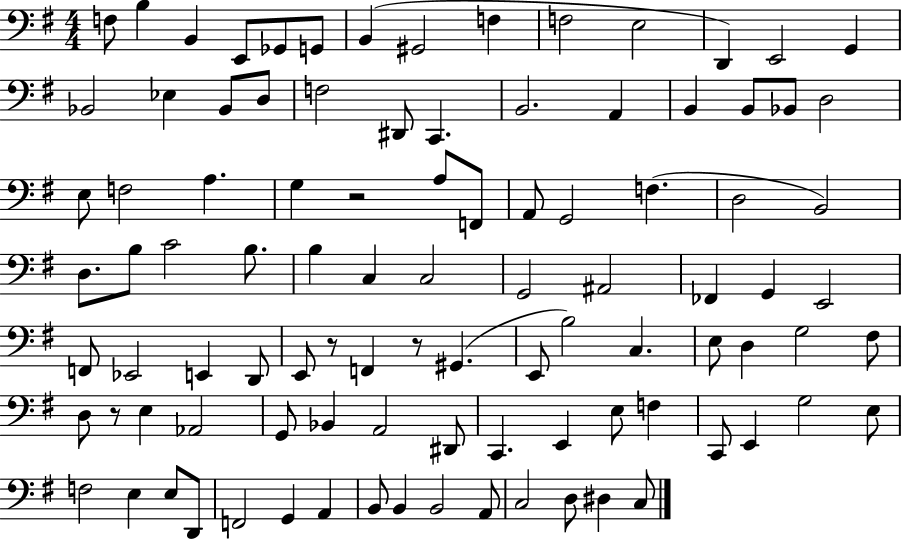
X:1
T:
M:4/4
L:1/8
K:G clef=bass
=F, B,2 B,,2 E,, _G,, =G,, | (B,,2 ^G,,4 =F,2 | =F,4 E,4 | D,,2) E,,4 G,,2 |
_B,,4 _E,2 _B,, D, | =F,4 ^D,, C,,3 | B,,6 A,,2 | B,,2 B,, _B,, D,4 |
E, =F,4 A,3 | G,2 z4 A, =F,, | A,, G,,4 (=F,3 | D,4 B,,4) |
D,3/2 B, C4 B,3/2 | B,2 C,2 C,4 | G,,4 ^A,,4 | _F,,2 G,,2 E,,4 |
=F,, _E,,4 =E,,2 D,, | E,, z =F,,2 z (^G,,3 | E,, B,4) C,3 | E, D,2 G,4 F, |
D, z E,2 _A,,4 | G,, _B,,2 A,,4 ^D,, | C,,3 E,,2 E, =F,2 | C,, E,,2 G,4 E, |
=F,4 E,2 E, D,, | =F,,4 G,,2 A,,2 | B,, B,,2 B,,4 A,, | C,4 D, ^D,2 C, |]